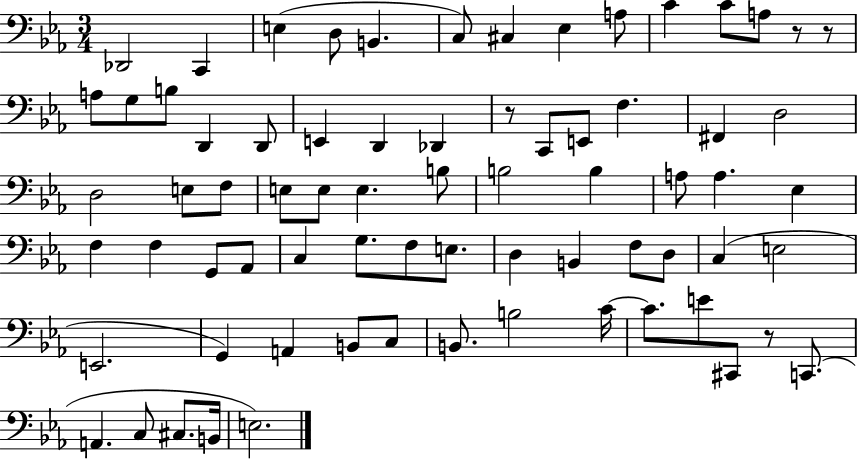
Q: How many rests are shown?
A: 4